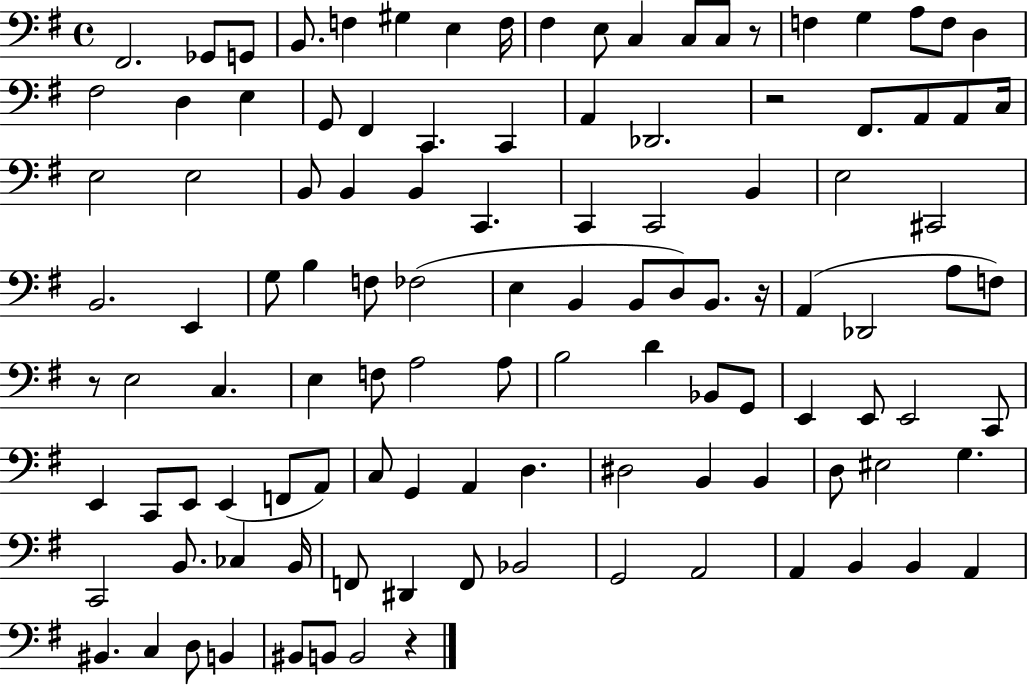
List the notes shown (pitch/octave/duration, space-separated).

F#2/h. Gb2/e G2/e B2/e. F3/q G#3/q E3/q F3/s F#3/q E3/e C3/q C3/e C3/e R/e F3/q G3/q A3/e F3/e D3/q F#3/h D3/q E3/q G2/e F#2/q C2/q. C2/q A2/q Db2/h. R/h F#2/e. A2/e A2/e C3/s E3/h E3/h B2/e B2/q B2/q C2/q. C2/q C2/h B2/q E3/h C#2/h B2/h. E2/q G3/e B3/q F3/e Fb3/h E3/q B2/q B2/e D3/e B2/e. R/s A2/q Db2/h A3/e F3/e R/e E3/h C3/q. E3/q F3/e A3/h A3/e B3/h D4/q Bb2/e G2/e E2/q E2/e E2/h C2/e E2/q C2/e E2/e E2/q F2/e A2/e C3/e G2/q A2/q D3/q. D#3/h B2/q B2/q D3/e E#3/h G3/q. C2/h B2/e. Cb3/q B2/s F2/e D#2/q F2/e Bb2/h G2/h A2/h A2/q B2/q B2/q A2/q B#2/q. C3/q D3/e B2/q B#2/e B2/e B2/h R/q